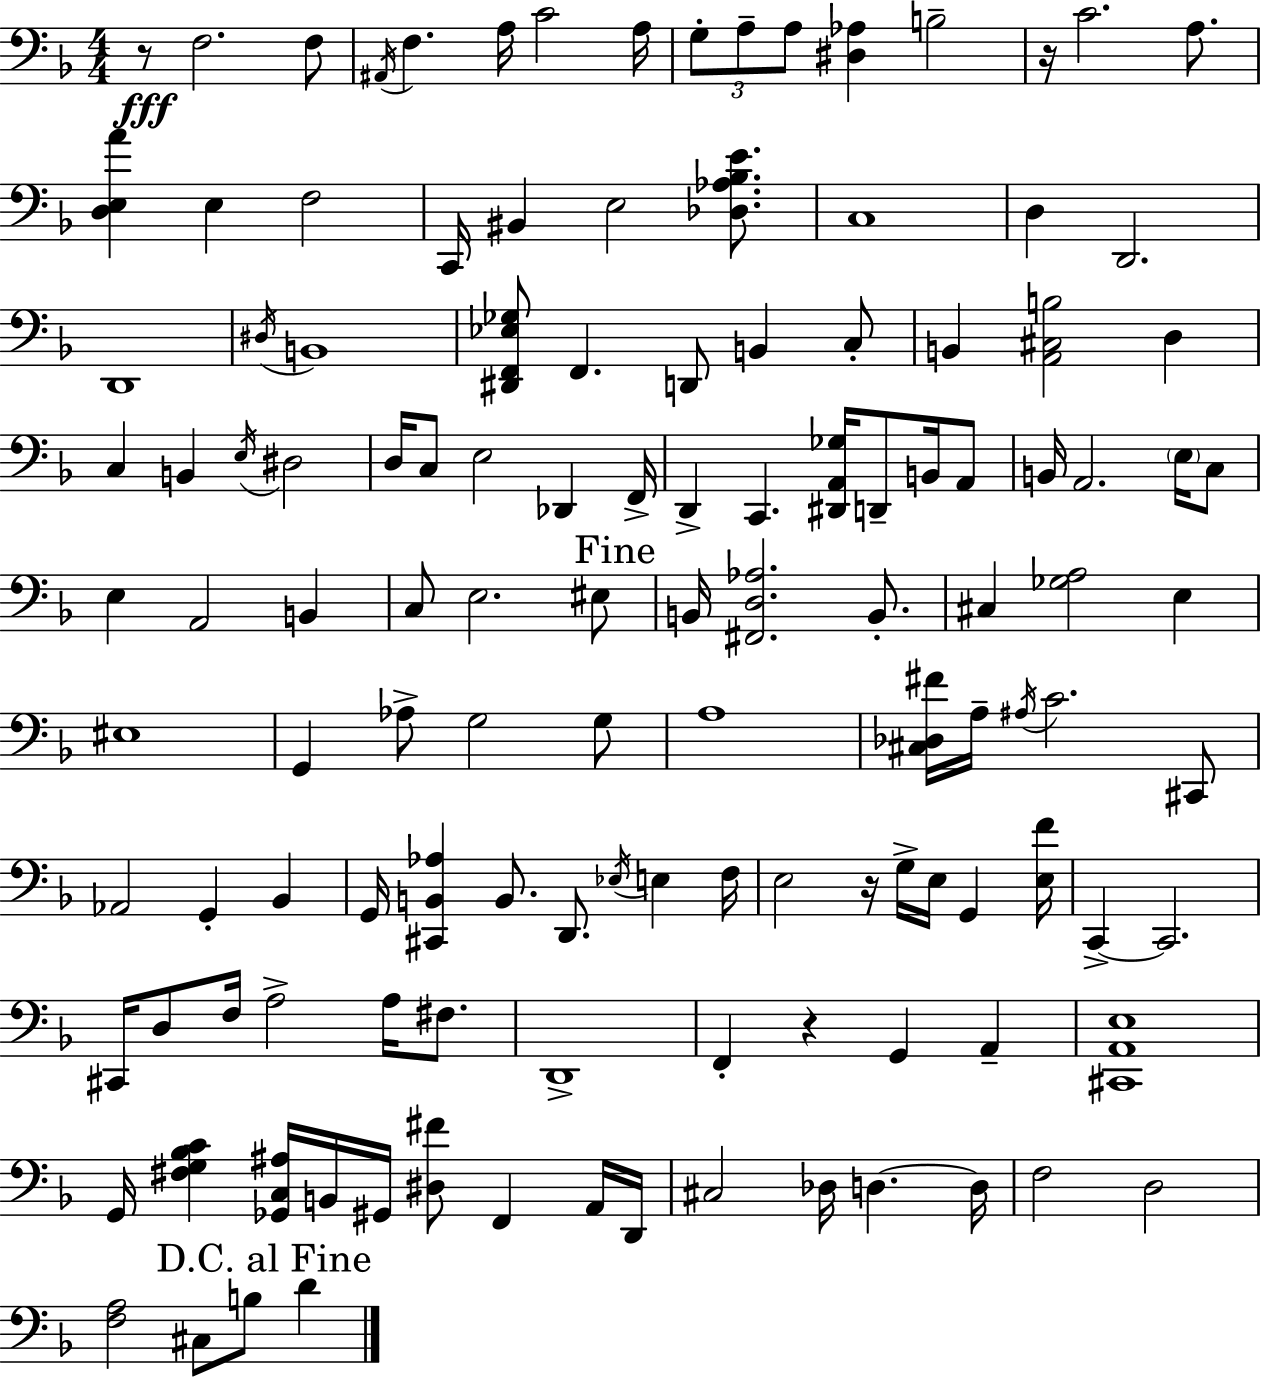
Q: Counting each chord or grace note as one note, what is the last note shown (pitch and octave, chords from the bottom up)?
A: D4